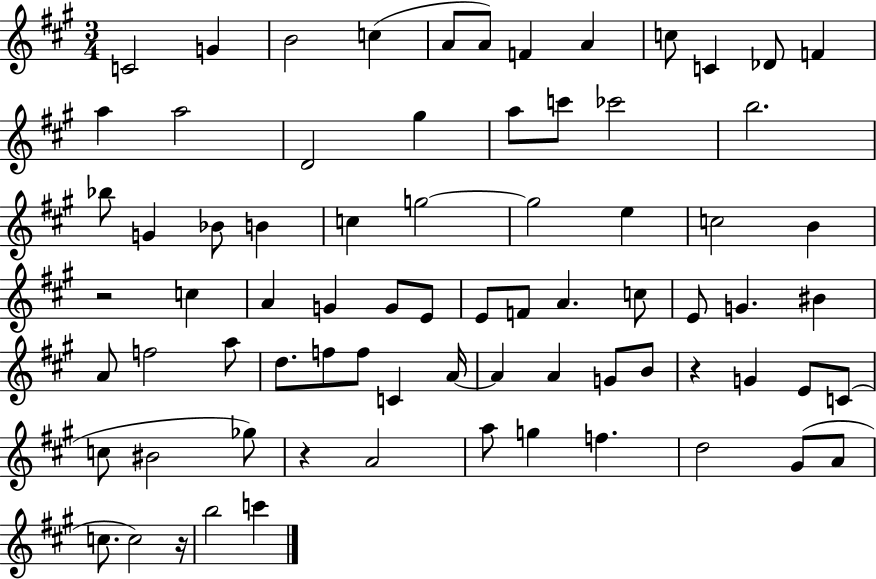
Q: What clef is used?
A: treble